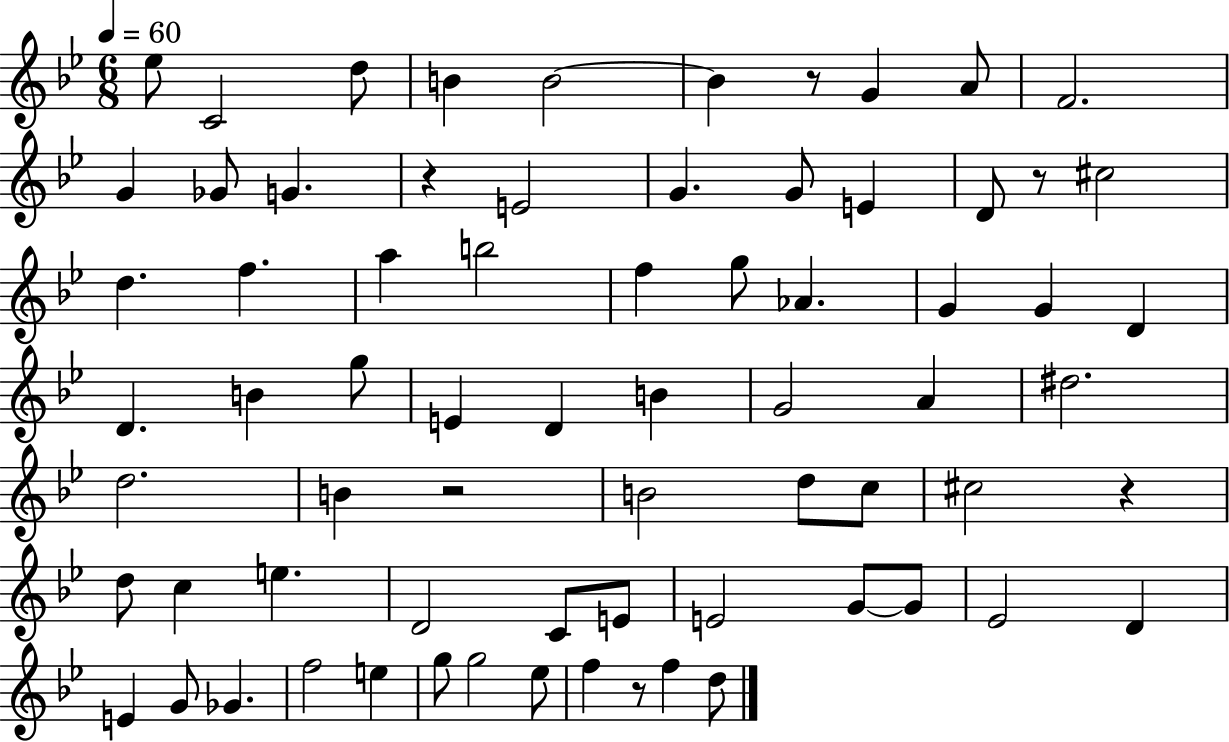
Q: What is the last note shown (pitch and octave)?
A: D5